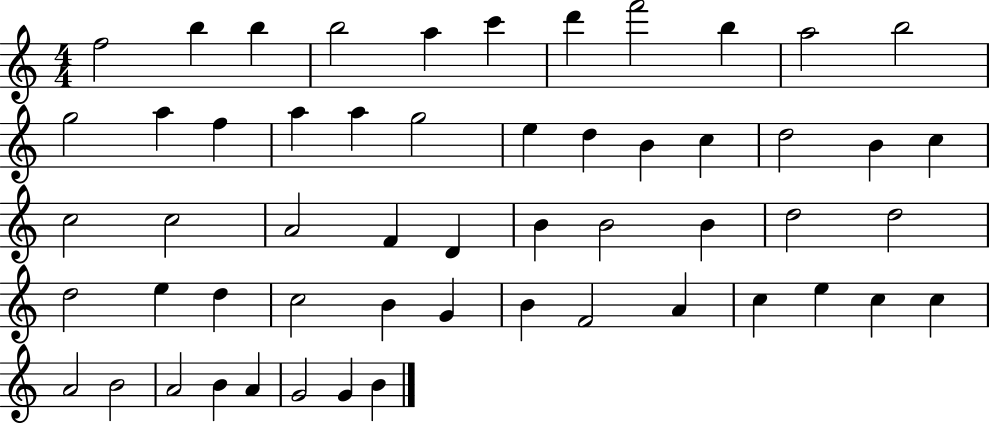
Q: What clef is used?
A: treble